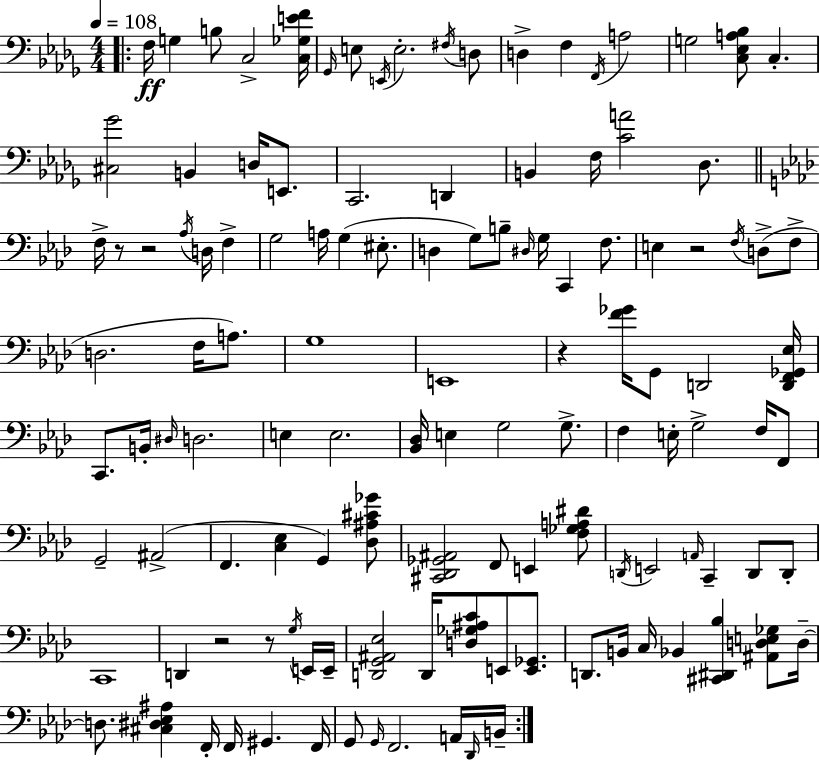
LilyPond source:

{
  \clef bass
  \numericTimeSignature
  \time 4/4
  \key bes \minor
  \tempo 4 = 108
  \repeat volta 2 { \bar ".|:" f16\ff g4 b8 c2-> <c ges e' f'>16 | \grace { ges,16 } e8 \acciaccatura { e,16 } e2.-. \acciaccatura { fis16 } d8 | d4-> f4 \acciaccatura { f,16 } a2 | g2 <c ees a bes>8 c4.-. | \break <cis ges'>2 b,4 d16 e,8. | c,2. d,4 | b,4 f16 <c' a'>2 des8. | \bar "||" \break \key f \minor f16-> r8 r2 \acciaccatura { aes16 } d16 f4-> | g2 a16 g4( eis8.-. | d4 g8) b8-- \grace { dis16 } g16 c,4 f8. | e4 r2 \acciaccatura { f16 } d8->( f8-> | \break d2. f16 a8.) | g1 | e,1 | r4 <f' ges'>16 g,8 d,2 <d, f, ges, ees>16 | \break c,8. b,16-. \grace { dis16 } d2. | e4 e2. | <bes, des>16 e4 g2 g8.-> | f4 e16-. g2-> f16 f,8 | \break g,2-- ais,2->( | f,4. <c ees>4 g,4) <des ais cis' ges'>8 | <cis, des, ges, ais,>2 f,8 e,4 <f ges a dis'>8 | \acciaccatura { d,16 } e,2 \grace { a,16 } c,4-- d,8 d,8-. | \break c,1 | d,4 r2 r8 \acciaccatura { g16 } e,16 e,16-- | <d, g, ais, ees>2 d,16 <d ges ais c'>8 e,8 <e, ges,>8. | d,8. b,16 c16 bes,4 <cis, dis, bes>4 <ais, d e ges>8 d16--~ | \break d8. <cis dis ees ais>4 f,16-. f,16 gis,4. f,16 | g,8 \grace { g,16 } f,2. a,16 \grace { des,16 } b,16-- | }
}